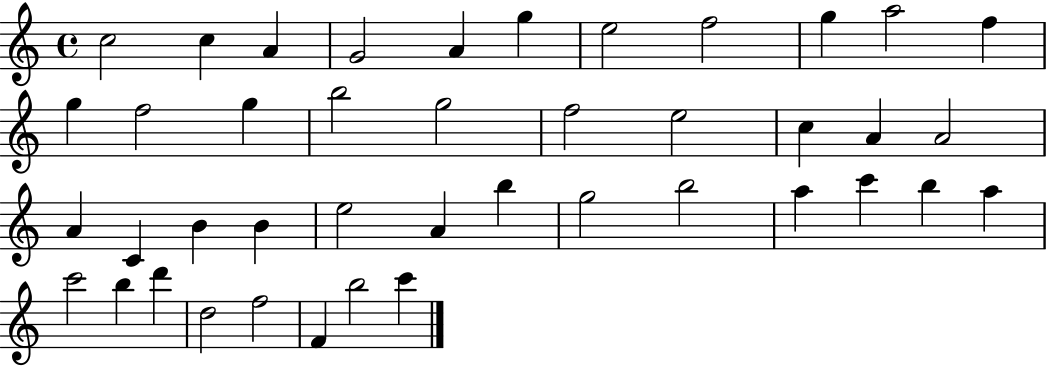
{
  \clef treble
  \time 4/4
  \defaultTimeSignature
  \key c \major
  c''2 c''4 a'4 | g'2 a'4 g''4 | e''2 f''2 | g''4 a''2 f''4 | \break g''4 f''2 g''4 | b''2 g''2 | f''2 e''2 | c''4 a'4 a'2 | \break a'4 c'4 b'4 b'4 | e''2 a'4 b''4 | g''2 b''2 | a''4 c'''4 b''4 a''4 | \break c'''2 b''4 d'''4 | d''2 f''2 | f'4 b''2 c'''4 | \bar "|."
}